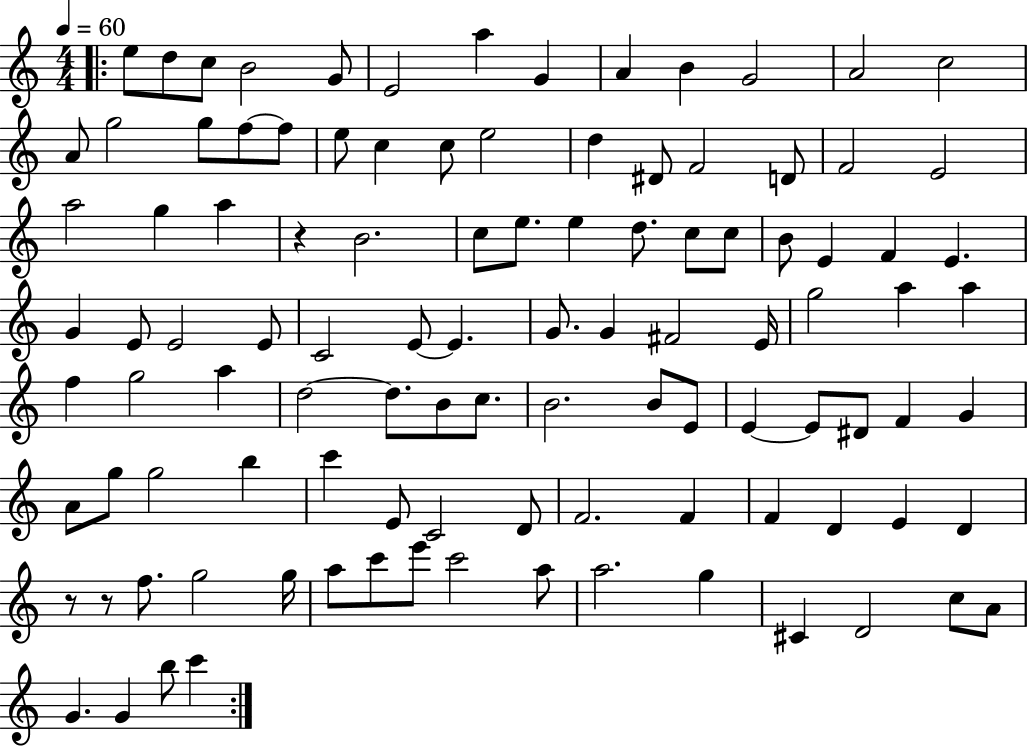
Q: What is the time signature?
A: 4/4